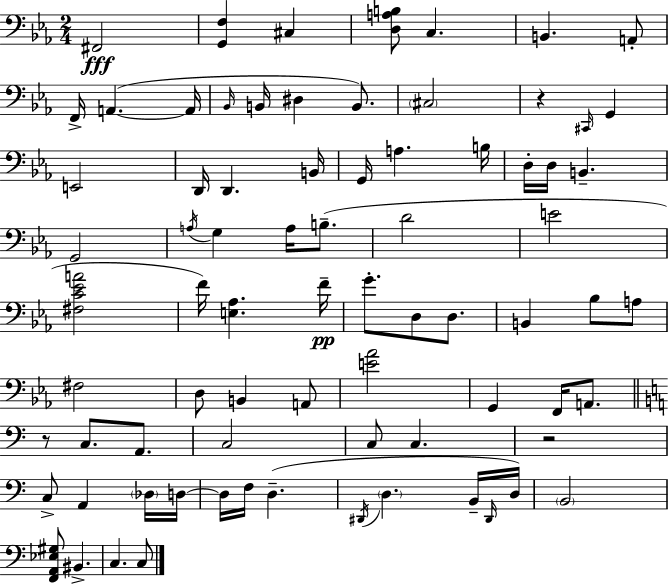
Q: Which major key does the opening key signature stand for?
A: Eb major